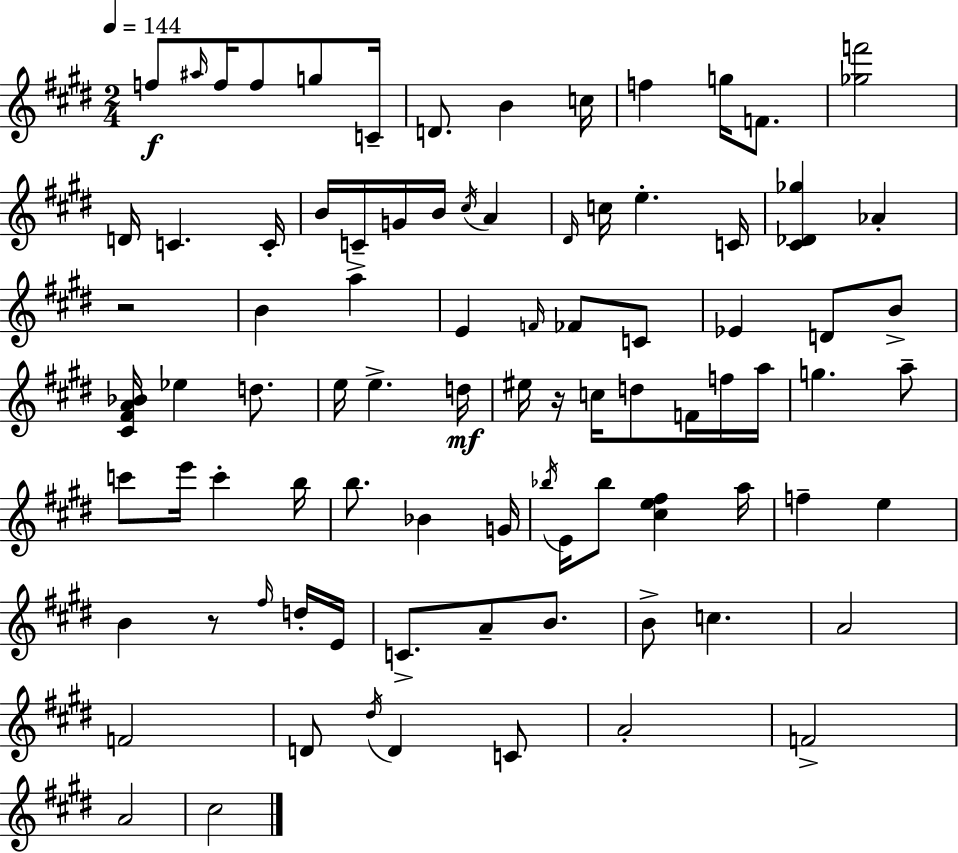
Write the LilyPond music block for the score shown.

{
  \clef treble
  \numericTimeSignature
  \time 2/4
  \key e \major
  \tempo 4 = 144
  f''8\f \grace { ais''16 } f''16 f''8 g''8 c'16-- | d'8. b'4 c''16 | f''4 g''16 f'8. | <ges'' f'''>2 | \break d'16 c'4. c'16-. | b'16 c'16-- g'16 b'16 \acciaccatura { cis''16 } a'4 | \grace { dis'16 } c''16 e''4.-. c'16 | <cis' des' ges''>4 aes'4-. | \break r2 | b'4 a''4-> | e'4 \grace { f'16 } fes'8 c'8 | ees'4 d'8 b'8-> | \break <cis' fis' a' bes'>16 ees''4 d''8. | e''16 e''4.-> d''16\mf | eis''16 r16 c''16 d''8 f'16 f''16 a''16 | g''4. a''8-- | \break c'''8 e'''16 c'''4-. b''16 | b''8. bes'4 g'16 | \acciaccatura { bes''16 } e'16 bes''8 <cis'' e'' fis''>4 a''16 | f''4-- e''4 | \break b'4 r8 \grace { fis''16 } d''16-. e'16 | c'8.-> a'8-- b'8. | b'8-> c''4. | a'2 | \break f'2 | d'8 \acciaccatura { dis''16 } d'4 c'8 | a'2-. | f'2-> | \break a'2 | cis''2 | \bar "|."
}